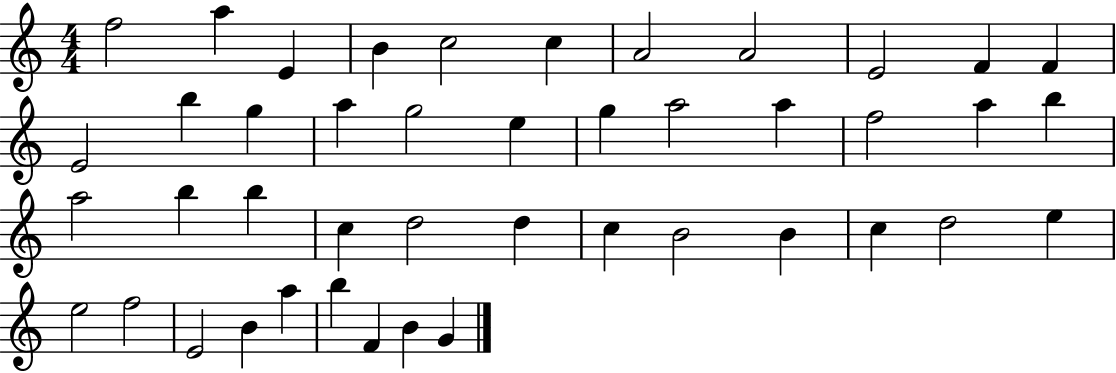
X:1
T:
M:4/4
L:1/8
K:C
f4 a2 E2 | B2 c4 c2 | A4 A4 | E4 F2 F2 |
E4 b2 g2 | a2 g4 e2 | g2 a4 a2 | f4 a2 b2 |
a4 b2 b2 | c2 d4 d2 | c2 B4 B2 | c2 d4 e2 |
e4 f4 | E4 B2 a2 | b2 F2 B2 G2 |]